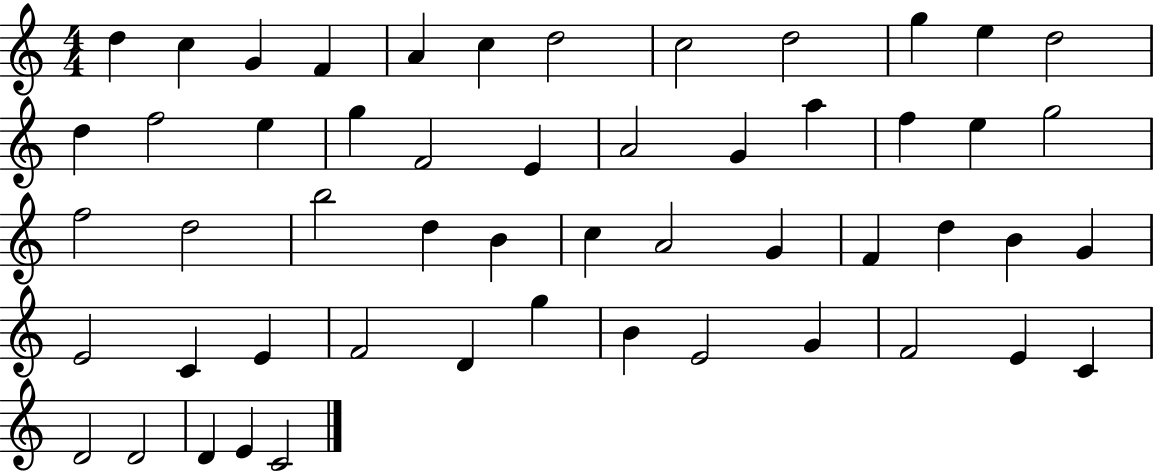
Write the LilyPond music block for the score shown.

{
  \clef treble
  \numericTimeSignature
  \time 4/4
  \key c \major
  d''4 c''4 g'4 f'4 | a'4 c''4 d''2 | c''2 d''2 | g''4 e''4 d''2 | \break d''4 f''2 e''4 | g''4 f'2 e'4 | a'2 g'4 a''4 | f''4 e''4 g''2 | \break f''2 d''2 | b''2 d''4 b'4 | c''4 a'2 g'4 | f'4 d''4 b'4 g'4 | \break e'2 c'4 e'4 | f'2 d'4 g''4 | b'4 e'2 g'4 | f'2 e'4 c'4 | \break d'2 d'2 | d'4 e'4 c'2 | \bar "|."
}